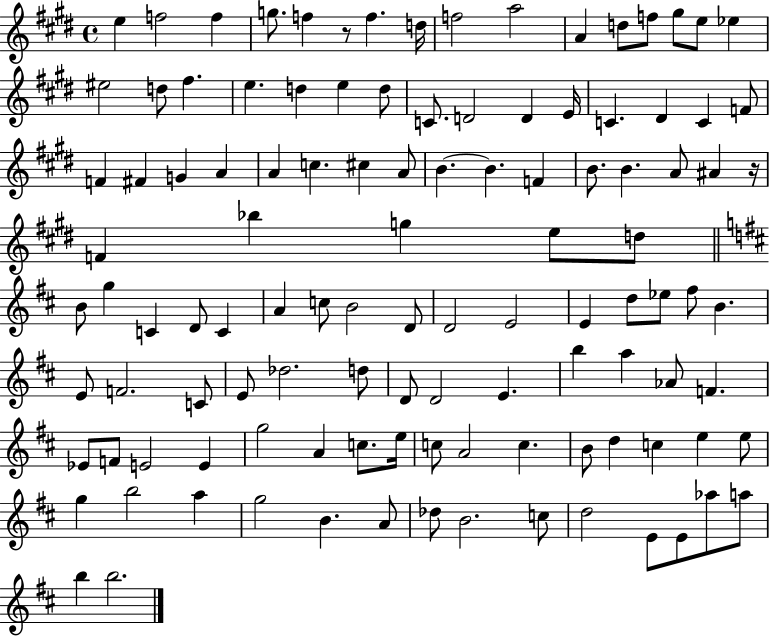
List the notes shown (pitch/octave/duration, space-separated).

E5/q F5/h F5/q G5/e. F5/q R/e F5/q. D5/s F5/h A5/h A4/q D5/e F5/e G#5/e E5/e Eb5/q E#5/h D5/e F#5/q. E5/q. D5/q E5/q D5/e C4/e. D4/h D4/q E4/s C4/q. D#4/q C4/q F4/e F4/q F#4/q G4/q A4/q A4/q C5/q. C#5/q A4/e B4/q. B4/q. F4/q B4/e. B4/q. A4/e A#4/q R/s F4/q Bb5/q G5/q E5/e D5/e B4/e G5/q C4/q D4/e C4/q A4/q C5/e B4/h D4/e D4/h E4/h E4/q D5/e Eb5/e F#5/e B4/q. E4/e F4/h. C4/e E4/e Db5/h. D5/e D4/e D4/h E4/q. B5/q A5/q Ab4/e F4/q. Eb4/e F4/e E4/h E4/q G5/h A4/q C5/e. E5/s C5/e A4/h C5/q. B4/e D5/q C5/q E5/q E5/e G5/q B5/h A5/q G5/h B4/q. A4/e Db5/e B4/h. C5/e D5/h E4/e E4/e Ab5/e A5/e B5/q B5/h.